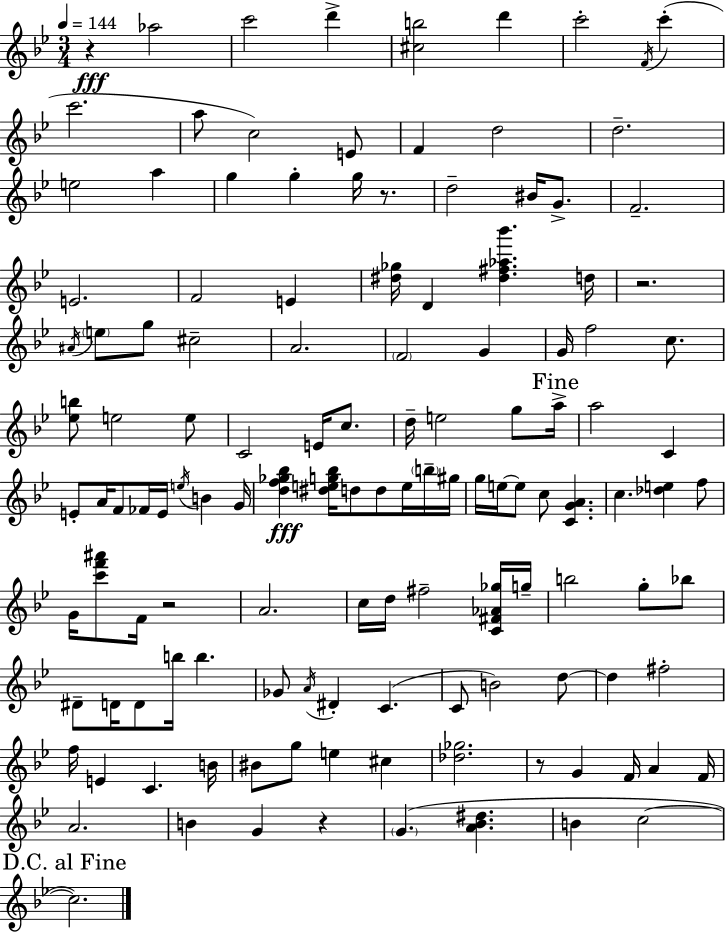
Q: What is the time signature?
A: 3/4